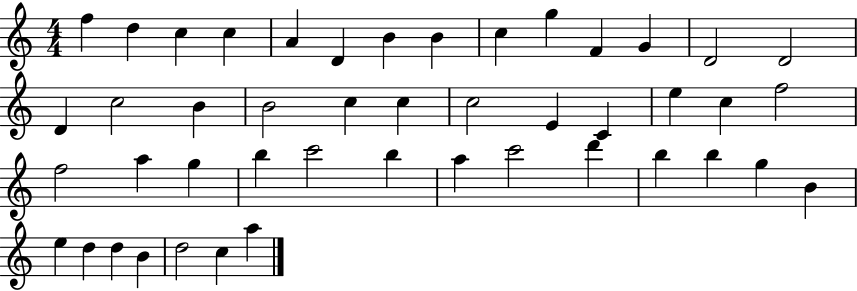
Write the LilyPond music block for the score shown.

{
  \clef treble
  \numericTimeSignature
  \time 4/4
  \key c \major
  f''4 d''4 c''4 c''4 | a'4 d'4 b'4 b'4 | c''4 g''4 f'4 g'4 | d'2 d'2 | \break d'4 c''2 b'4 | b'2 c''4 c''4 | c''2 e'4 c'4 | e''4 c''4 f''2 | \break f''2 a''4 g''4 | b''4 c'''2 b''4 | a''4 c'''2 d'''4 | b''4 b''4 g''4 b'4 | \break e''4 d''4 d''4 b'4 | d''2 c''4 a''4 | \bar "|."
}